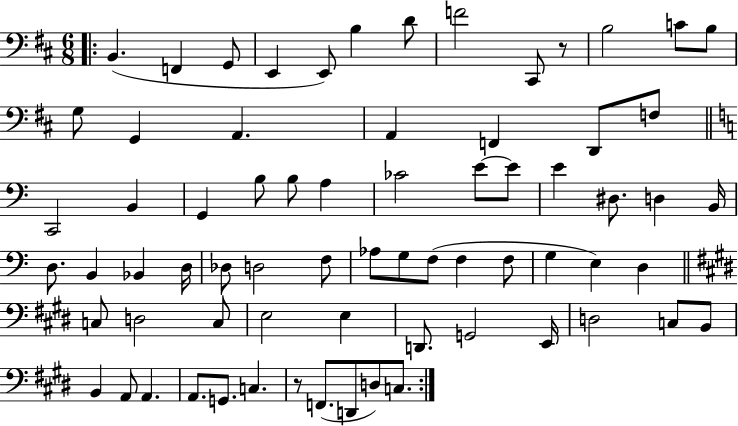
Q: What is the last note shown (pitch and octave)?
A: C3